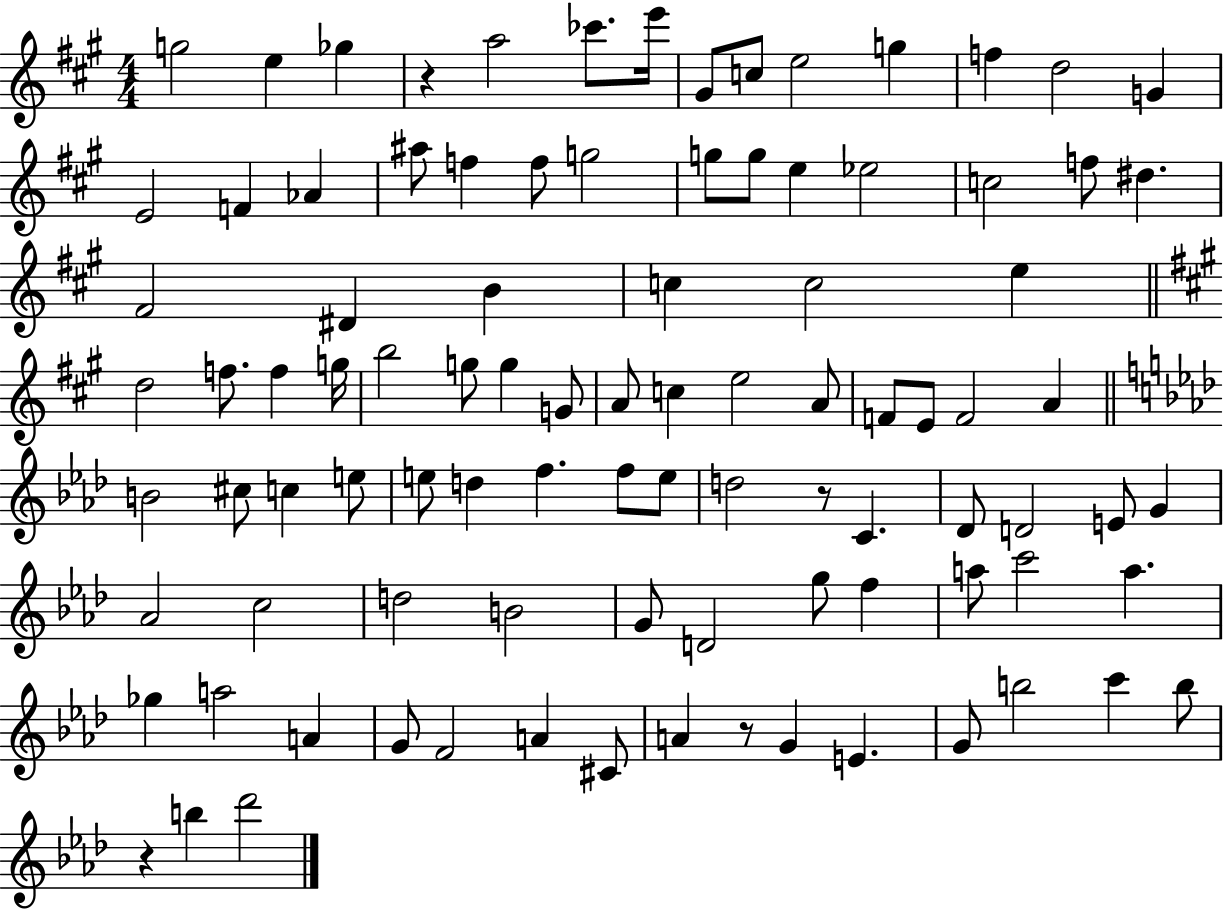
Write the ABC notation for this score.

X:1
T:
M:4/4
L:1/8
K:A
=g4 e2 _g2 | z2 a4 _c'3/2 e'/2 | G =c e4 =g2 | =f2 d4 =G2 |
E4 =F2 _A2 | ^a =f2 =f =g4 | =g =g e2 _e4 | =c4 =f ^d3 |
F4 ^D2 B2 | =c2 =c4 e2 ||
K:A
d4 =f3/2 =f2 =g/2 | b4 =g =g2 =G | A =c2 e4 A | =F E =F4 A2 ||
K:Ab
=B4 ^c =c2 =e | =e =d2 f3 f =e | =d4 z C3 | D =D4 =E G2 |
A4 c4 | =d4 =B4 | G =D4 g f2 | =a c'4 =a3 |
_g2 =a4 =A2 | G F4 =A2 ^C | =A2 z G2 =E3 | G =b4 c'2 =b |
z2 =b2 d'4 |]